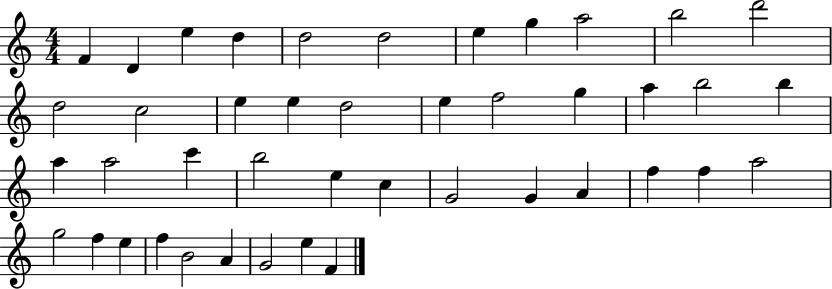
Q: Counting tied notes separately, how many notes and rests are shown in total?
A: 43